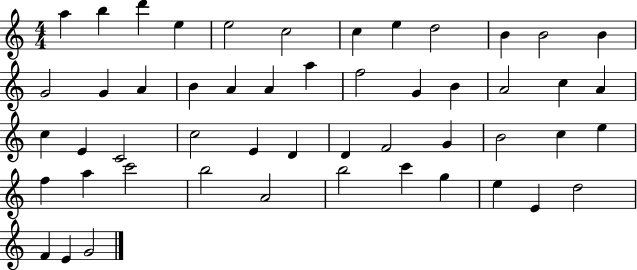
X:1
T:
M:4/4
L:1/8
K:C
a2 b2 d'2 e2 | e4 c4 | c2 e2 d4 | B2 B4 B2 |
G4 G2 A2 | B2 A2 A2 a2 | f4 G2 B2 | A4 c2 A2 |
c2 E2 C4 | c4 E2 D2 | D2 F4 G2 | B4 c2 e2 |
f2 a2 c'4 | b4 A4 | b4 c'2 g2 | e2 E2 d4 |
F2 E2 G4 |]